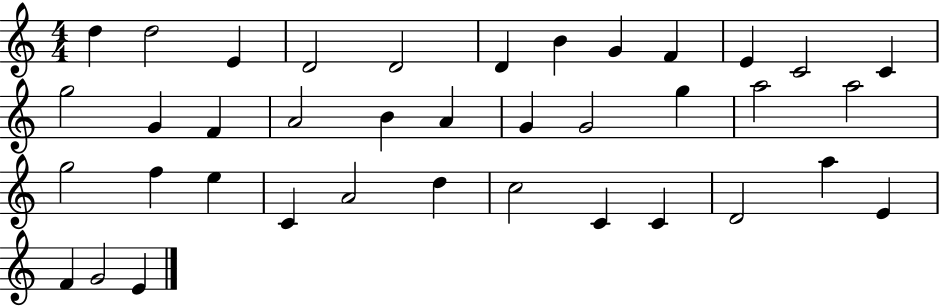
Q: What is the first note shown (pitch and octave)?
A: D5